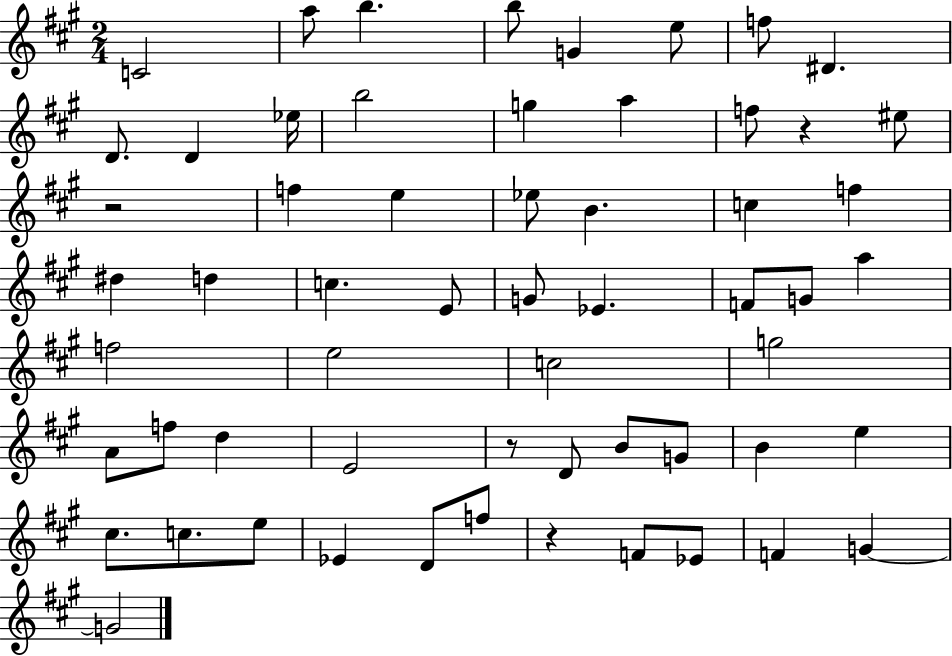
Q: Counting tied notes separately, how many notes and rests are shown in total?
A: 59